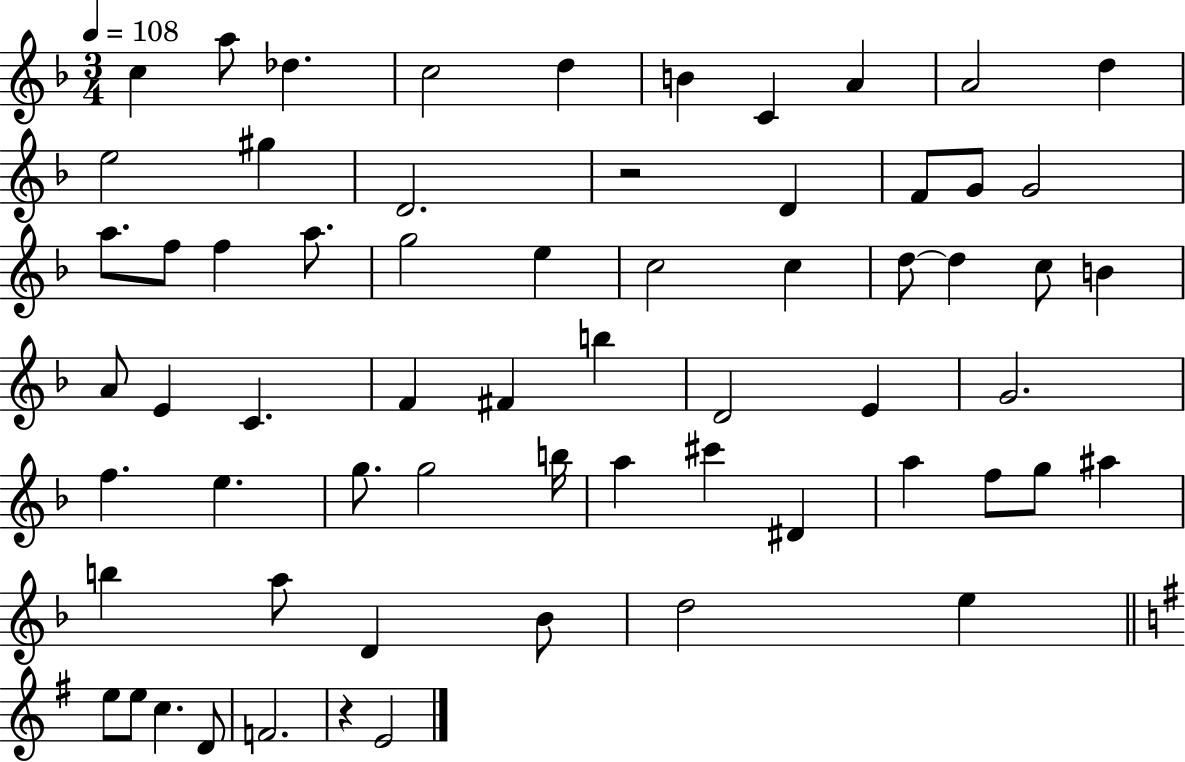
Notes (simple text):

C5/q A5/e Db5/q. C5/h D5/q B4/q C4/q A4/q A4/h D5/q E5/h G#5/q D4/h. R/h D4/q F4/e G4/e G4/h A5/e. F5/e F5/q A5/e. G5/h E5/q C5/h C5/q D5/e D5/q C5/e B4/q A4/e E4/q C4/q. F4/q F#4/q B5/q D4/h E4/q G4/h. F5/q. E5/q. G5/e. G5/h B5/s A5/q C#6/q D#4/q A5/q F5/e G5/e A#5/q B5/q A5/e D4/q Bb4/e D5/h E5/q E5/e E5/e C5/q. D4/e F4/h. R/q E4/h